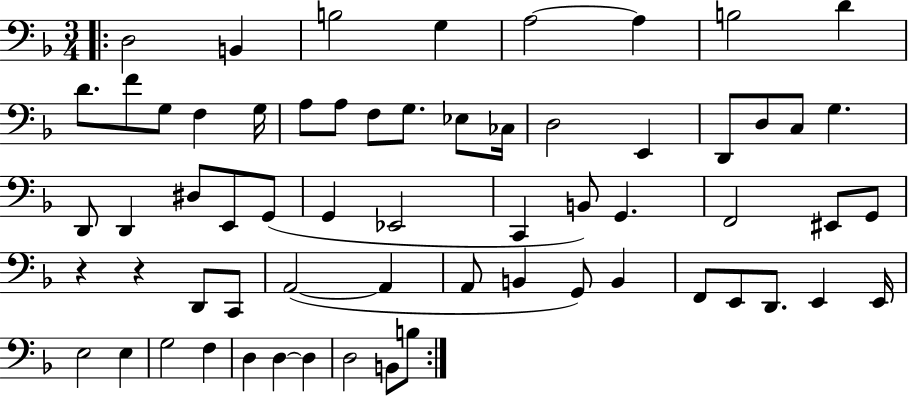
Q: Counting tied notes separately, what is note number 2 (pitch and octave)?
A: B2